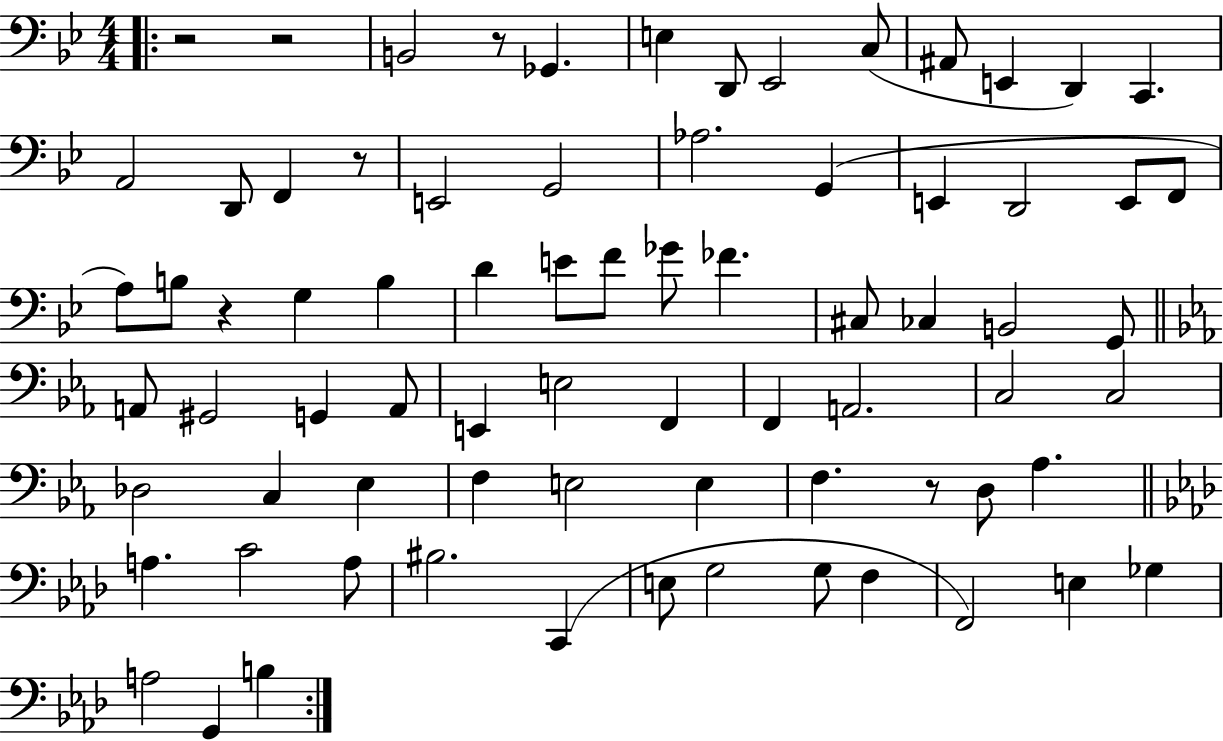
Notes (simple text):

R/h R/h B2/h R/e Gb2/q. E3/q D2/e Eb2/h C3/e A#2/e E2/q D2/q C2/q. A2/h D2/e F2/q R/e E2/h G2/h Ab3/h. G2/q E2/q D2/h E2/e F2/e A3/e B3/e R/q G3/q B3/q D4/q E4/e F4/e Gb4/e Fb4/q. C#3/e Cb3/q B2/h G2/e A2/e G#2/h G2/q A2/e E2/q E3/h F2/q F2/q A2/h. C3/h C3/h Db3/h C3/q Eb3/q F3/q E3/h E3/q F3/q. R/e D3/e Ab3/q. A3/q. C4/h A3/e B#3/h. C2/q E3/e G3/h G3/e F3/q F2/h E3/q Gb3/q A3/h G2/q B3/q